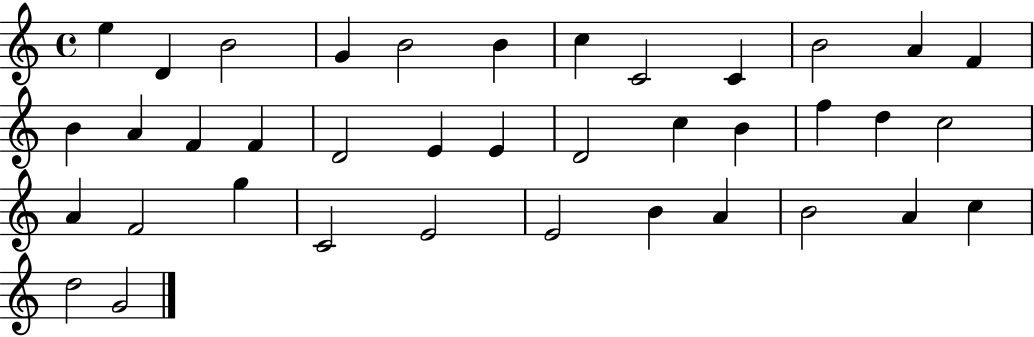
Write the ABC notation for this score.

X:1
T:
M:C
L:1/8
K:C
e2 D2 B4 | G2 B4 B2 | c2 C4 C2 | B4 A2 F2 |
B2 A2 F2 F2 | D4 E2 E2 | D4 c2 B2 | f2 d2 c4 |
A2 F4 g2 | C4 E4 | E4 B2 A2 | B4 A2 c2 |
d4 G4 |]